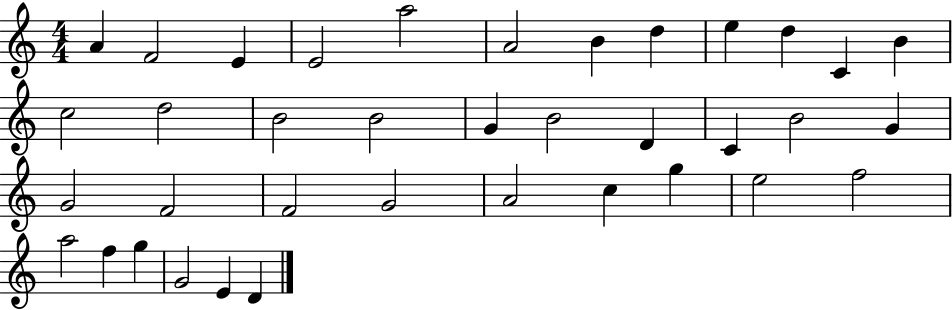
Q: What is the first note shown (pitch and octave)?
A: A4